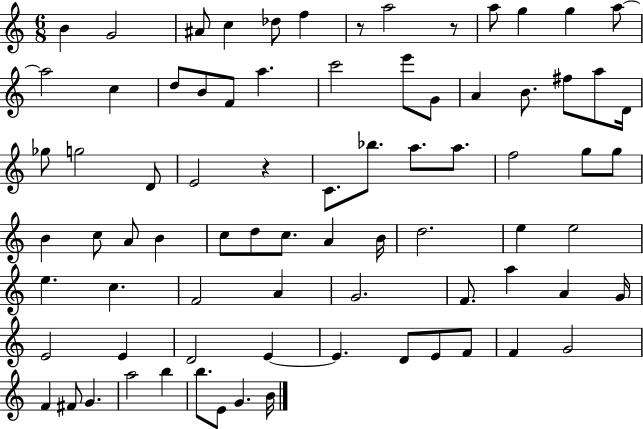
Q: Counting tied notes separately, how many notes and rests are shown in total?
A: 79